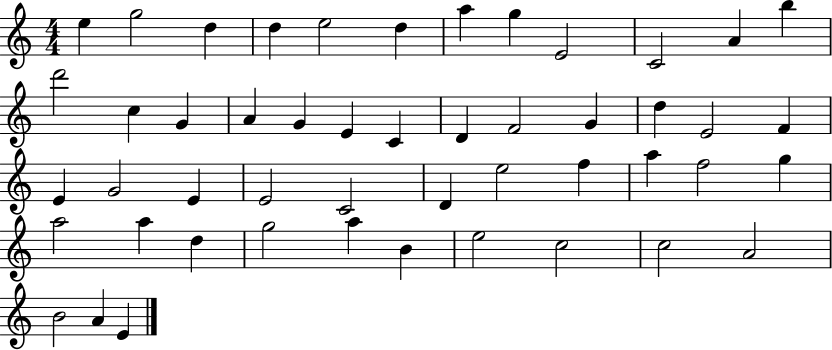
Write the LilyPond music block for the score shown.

{
  \clef treble
  \numericTimeSignature
  \time 4/4
  \key c \major
  e''4 g''2 d''4 | d''4 e''2 d''4 | a''4 g''4 e'2 | c'2 a'4 b''4 | \break d'''2 c''4 g'4 | a'4 g'4 e'4 c'4 | d'4 f'2 g'4 | d''4 e'2 f'4 | \break e'4 g'2 e'4 | e'2 c'2 | d'4 e''2 f''4 | a''4 f''2 g''4 | \break a''2 a''4 d''4 | g''2 a''4 b'4 | e''2 c''2 | c''2 a'2 | \break b'2 a'4 e'4 | \bar "|."
}